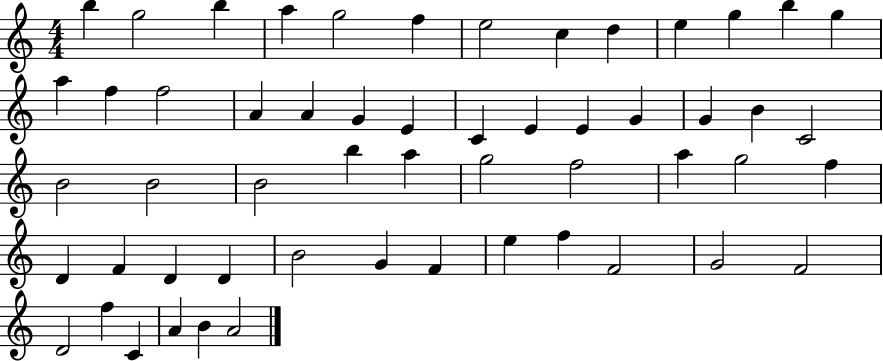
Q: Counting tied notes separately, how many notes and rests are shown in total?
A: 55